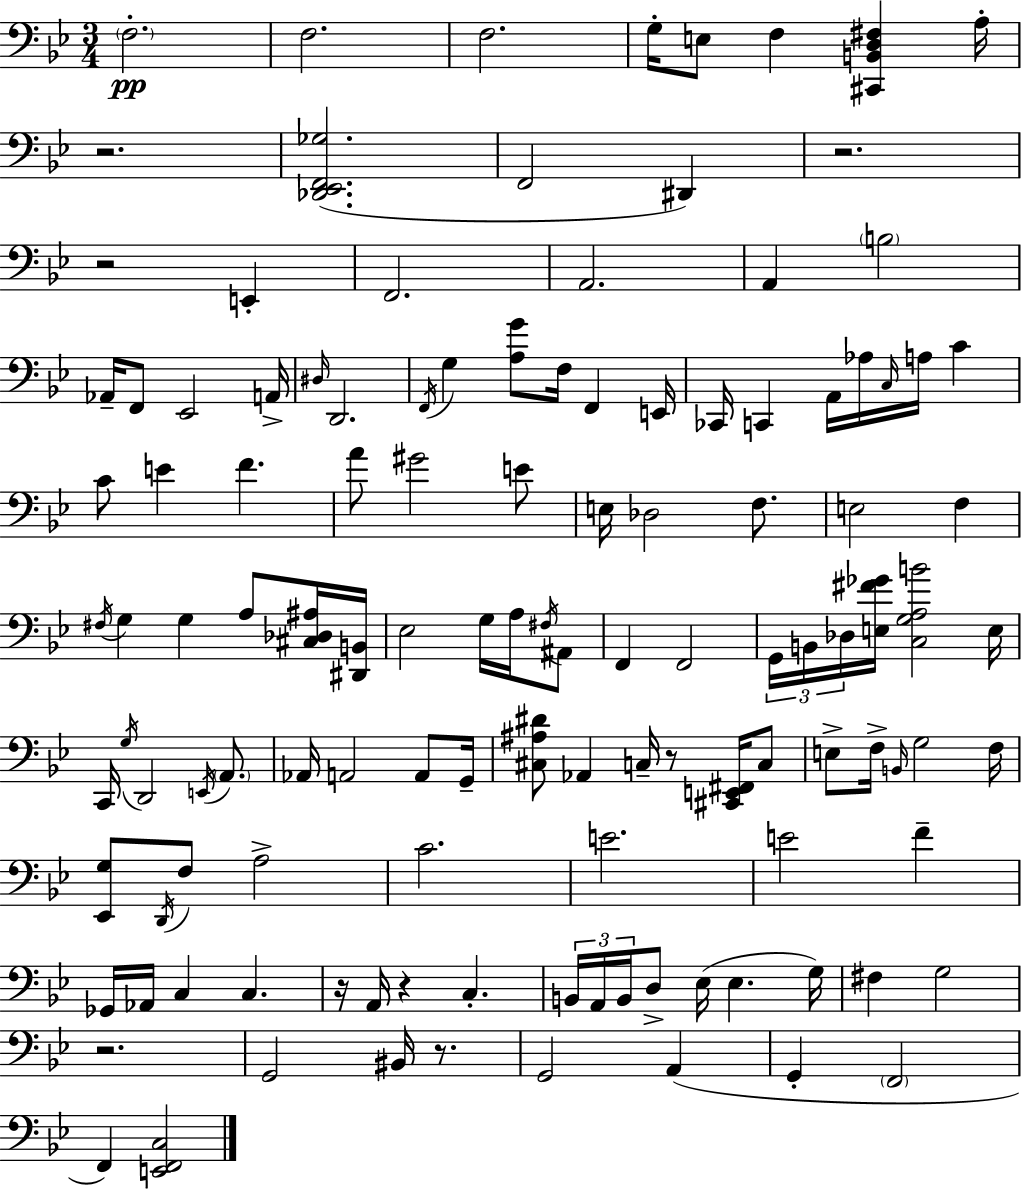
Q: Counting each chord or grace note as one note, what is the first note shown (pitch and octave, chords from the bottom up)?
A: F3